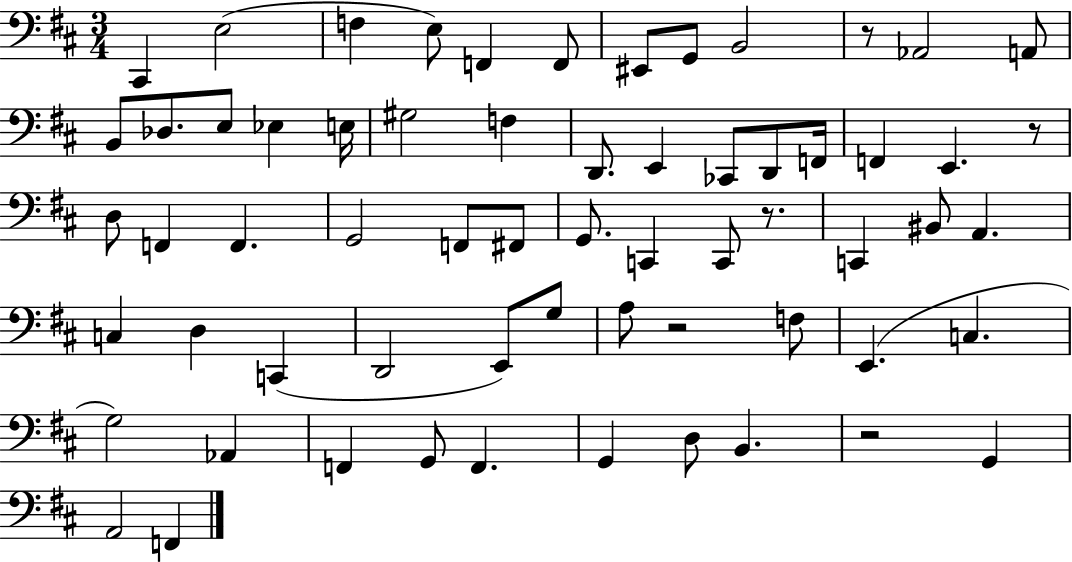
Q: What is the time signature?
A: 3/4